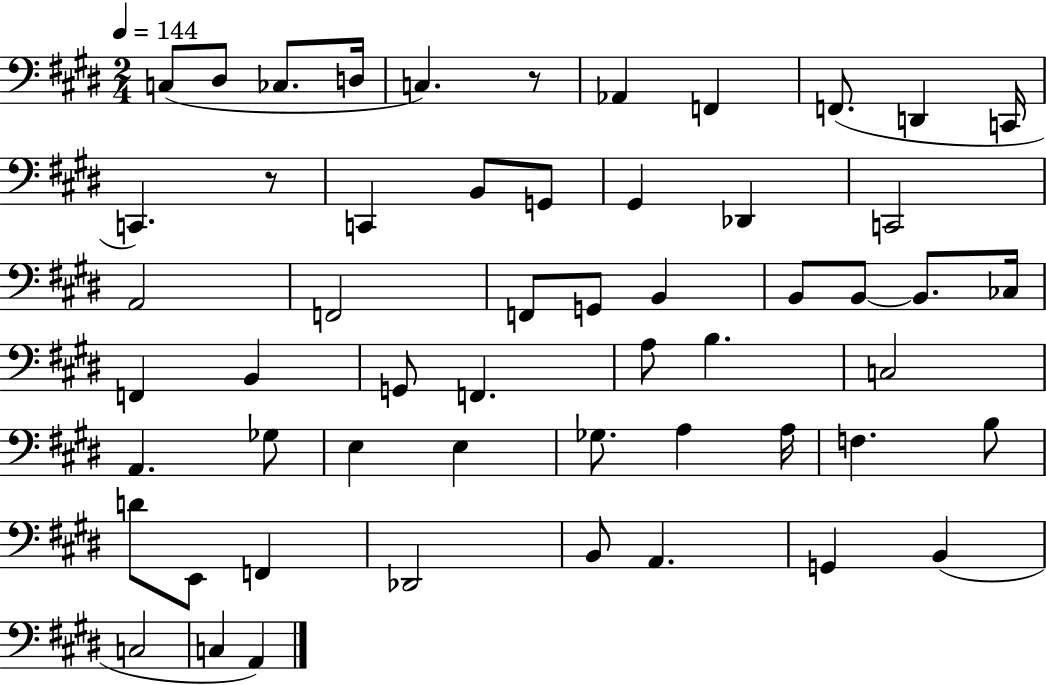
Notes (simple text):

C3/e D#3/e Cb3/e. D3/s C3/q. R/e Ab2/q F2/q F2/e. D2/q C2/s C2/q. R/e C2/q B2/e G2/e G#2/q Db2/q C2/h A2/h F2/h F2/e G2/e B2/q B2/e B2/e B2/e. Cb3/s F2/q B2/q G2/e F2/q. A3/e B3/q. C3/h A2/q. Gb3/e E3/q E3/q Gb3/e. A3/q A3/s F3/q. B3/e D4/e E2/e F2/q Db2/h B2/e A2/q. G2/q B2/q C3/h C3/q A2/q